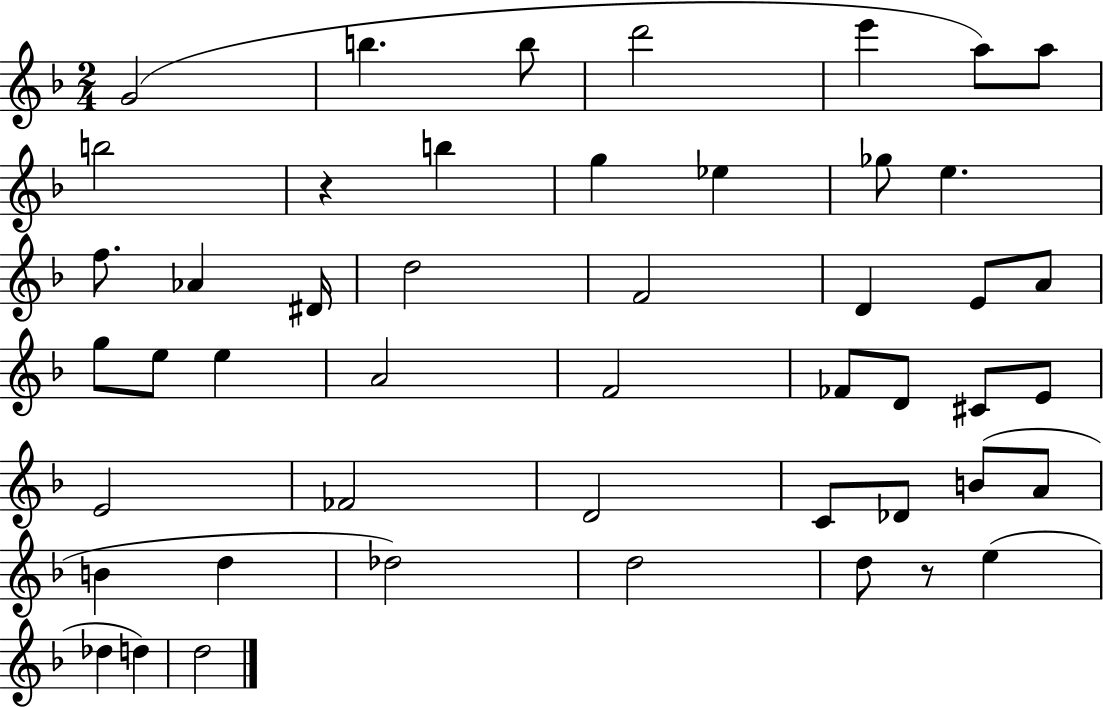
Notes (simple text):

G4/h B5/q. B5/e D6/h E6/q A5/e A5/e B5/h R/q B5/q G5/q Eb5/q Gb5/e E5/q. F5/e. Ab4/q D#4/s D5/h F4/h D4/q E4/e A4/e G5/e E5/e E5/q A4/h F4/h Fb4/e D4/e C#4/e E4/e E4/h Fb4/h D4/h C4/e Db4/e B4/e A4/e B4/q D5/q Db5/h D5/h D5/e R/e E5/q Db5/q D5/q D5/h